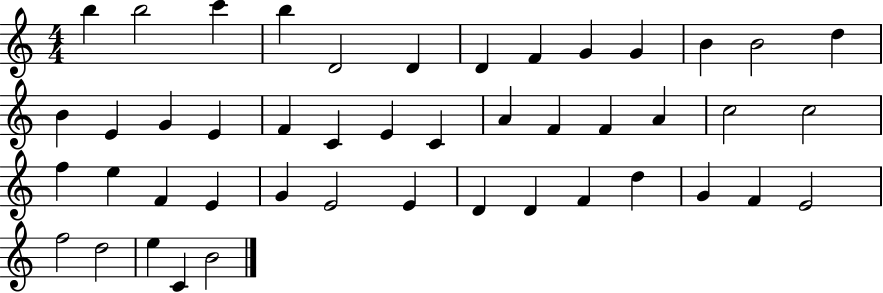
B5/q B5/h C6/q B5/q D4/h D4/q D4/q F4/q G4/q G4/q B4/q B4/h D5/q B4/q E4/q G4/q E4/q F4/q C4/q E4/q C4/q A4/q F4/q F4/q A4/q C5/h C5/h F5/q E5/q F4/q E4/q G4/q E4/h E4/q D4/q D4/q F4/q D5/q G4/q F4/q E4/h F5/h D5/h E5/q C4/q B4/h